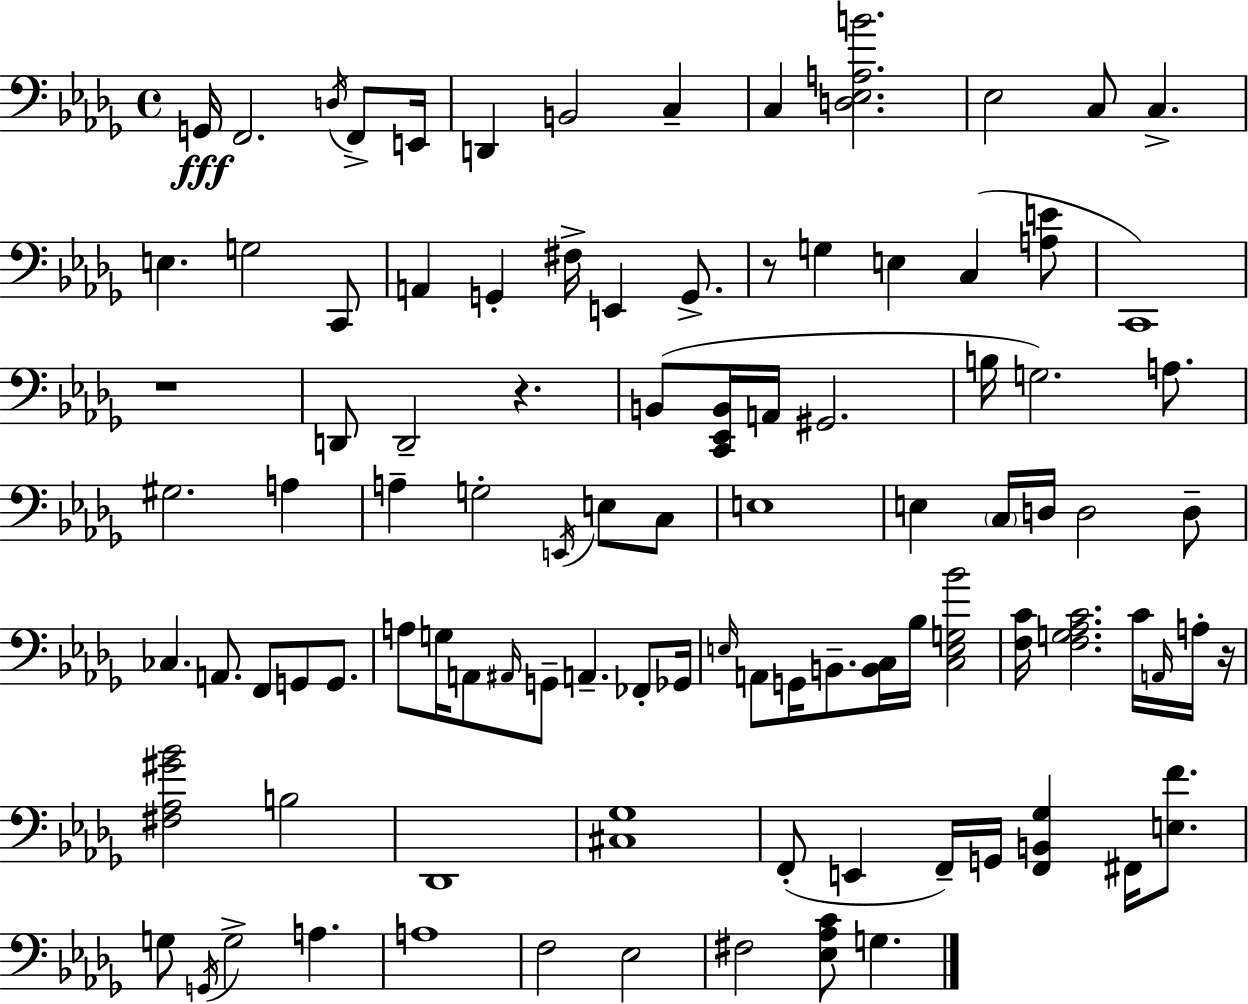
X:1
T:
M:C
L:1/8
K:Bbm clef=bass
!fff!=G,,/2 F,,6 {/=D,/2} !accent!F,, =E,,/2 | =D,,2 =B,,4 !tenuto!C,2 | C,2 [=D,E,=A,=B]6 | E,4 C, !accent!C,3 |
=E,3 =G,4 C,, | =A,,2 .=G,,2 !accent!^F,/2 =E,,2 !accent!=G,,3/2 | z =G,2 =E,2 (C,2 [=A,=E] | C,,8) |
z8 | =D,, !tenuto!=D,,4 z3 | (=B,, [C,,E,,=B,,]/2 =A,,/2 ^G,,6 | =B,/2 =G,6) =A,3/2 |
^G,6 =A,2 | !tenuto!=A,2 .=G,4 {/=E,,/2} =E, C, | =E,8 | =E,2 C,/2 =D,/2 =D,4 !tenuto!=D, |
_C,3 =A,,3/2 F,, =G,, =G,,3/2 | =A, =G,/2 =A,, {^A,,/2} !tenuto!=G,, !tenuto!=A,,3 ._F,, _G,,/2 | {=E,/2} =A,, =G,,/2 !tenuto!=B,,3/2 [=B,,C,]/2 _B,/2 [C,=E,=G,_B]4 | [F,C]/2 [F,=G,A,C]6 C/2 {=A,,/2} .=A,/2 z/2 |
[^F,A,^GB]4 =B,4 | D,,8 | [^C,G,]8 | (.F,, =E,,2 !tenuto!F,,/2) =G,,/2 [F,,=B,,_G,]2 ^F,,/2 [=E,=F]3/2 |
=G, {/=G,,/2} !accent!=G,4 =A,3 | =A,8 | F,4 E,4 | ^F,4 [E,A,C] =G,3 |]